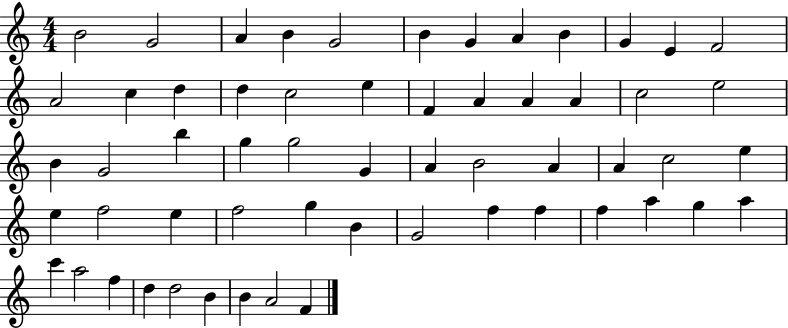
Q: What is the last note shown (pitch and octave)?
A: F4